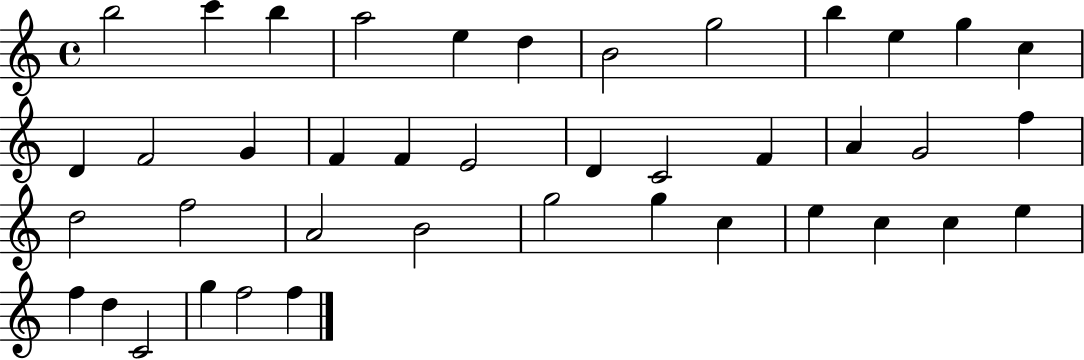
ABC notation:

X:1
T:
M:C
L:1/8
K:C
b4 c'2 b2 | a4 e2 d2 | B4 g4 | b2 e2 g2 c2 |
D2 F4 G2 | F2 F2 E4 | D2 C4 F2 | A2 G4 f2 |
d4 f4 | A4 B4 | g4 g2 c2 | e2 c2 c2 e2 |
f2 d2 C4 | g2 f4 f2 |]